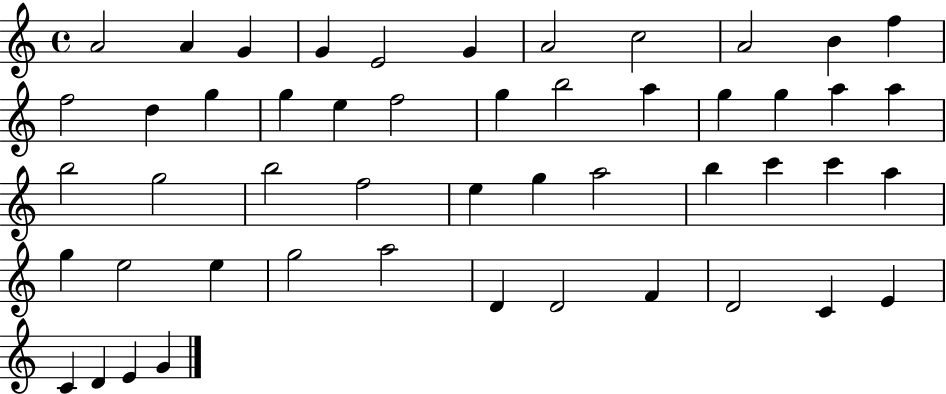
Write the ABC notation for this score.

X:1
T:
M:C
L:1/8
K:C
A4 A2 G2 | G2 E4 G2 | A4 c4 | A4 B2 f2 |
f4 d2 g2 | g2 e2 f4 | g2 b4 a2 | g2 g2 a2 a2 |
b4 g4 | b4 f4 | e2 g2 a4 | b2 c'2 c'2 a2 |
g2 e4 e2 | g4 a4 | D2 D4 F2 | D4 C2 E2 |
C2 D2 E2 G2 |]